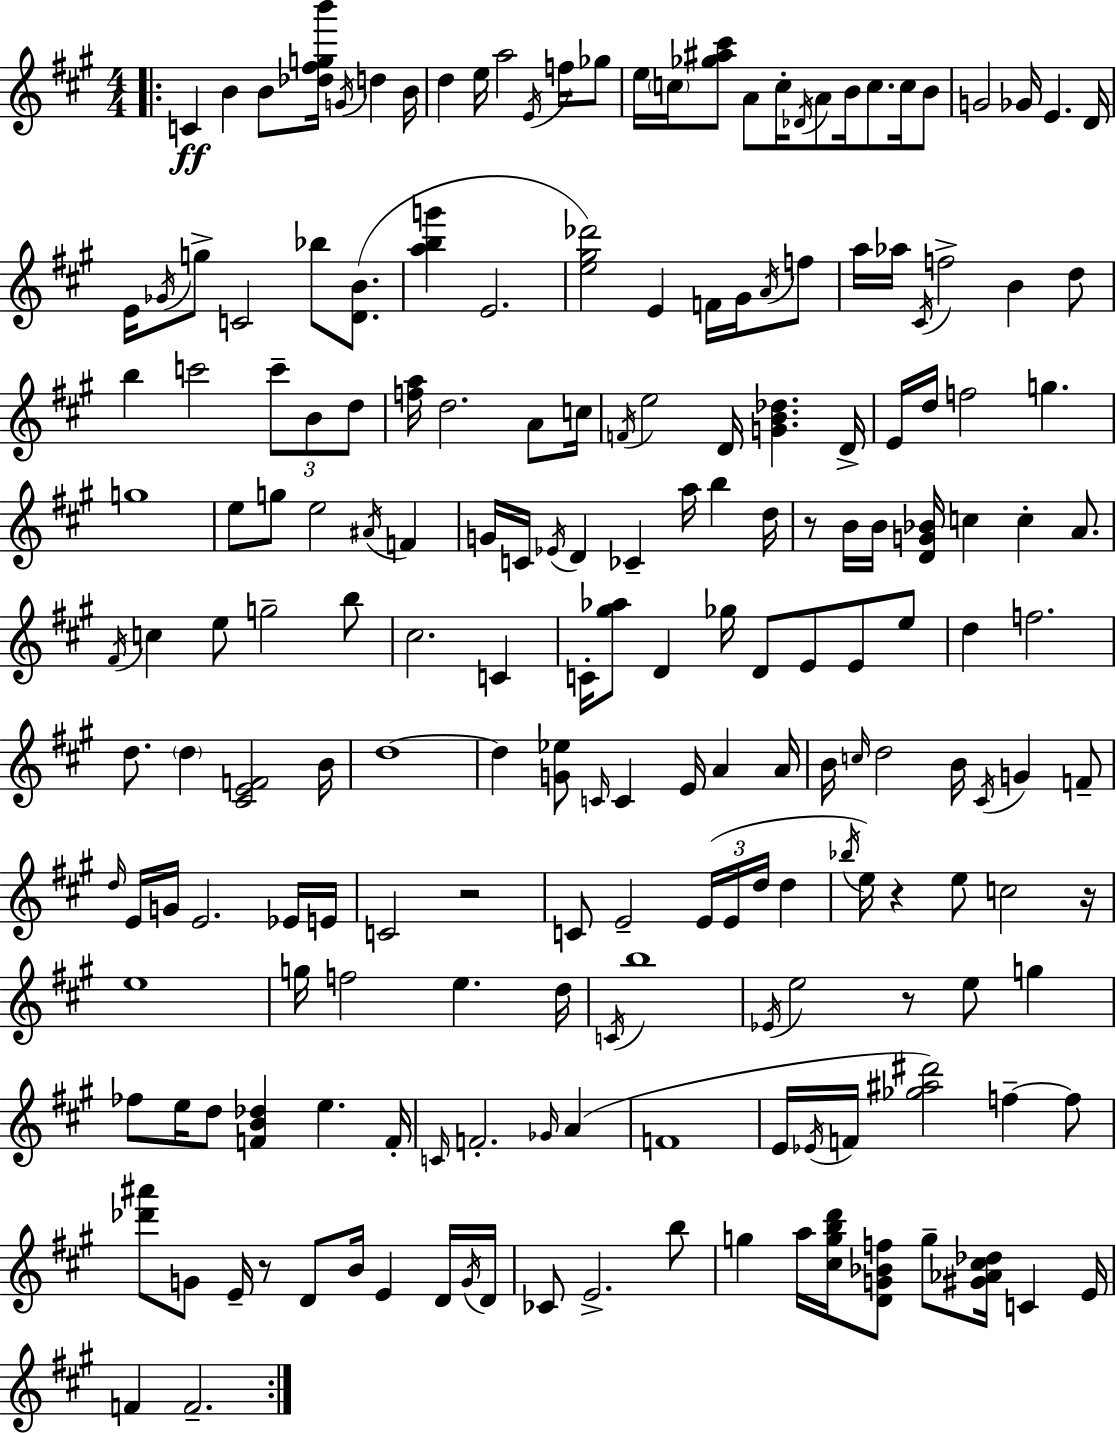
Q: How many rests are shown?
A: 6